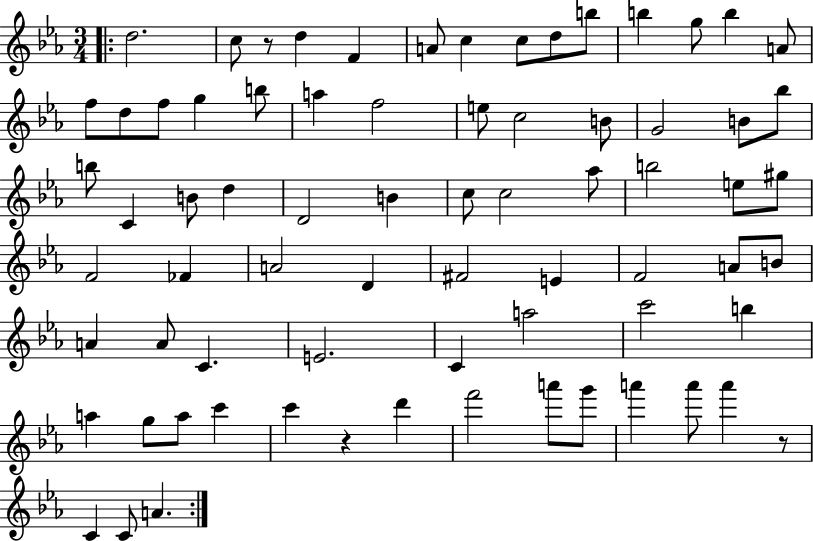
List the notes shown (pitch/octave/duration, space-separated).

D5/h. C5/e R/e D5/q F4/q A4/e C5/q C5/e D5/e B5/e B5/q G5/e B5/q A4/e F5/e D5/e F5/e G5/q B5/e A5/q F5/h E5/e C5/h B4/e G4/h B4/e Bb5/e B5/e C4/q B4/e D5/q D4/h B4/q C5/e C5/h Ab5/e B5/h E5/e G#5/e F4/h Fb4/q A4/h D4/q F#4/h E4/q F4/h A4/e B4/e A4/q A4/e C4/q. E4/h. C4/q A5/h C6/h B5/q A5/q G5/e A5/e C6/q C6/q R/q D6/q F6/h A6/e G6/e A6/q A6/e A6/q R/e C4/q C4/e A4/q.